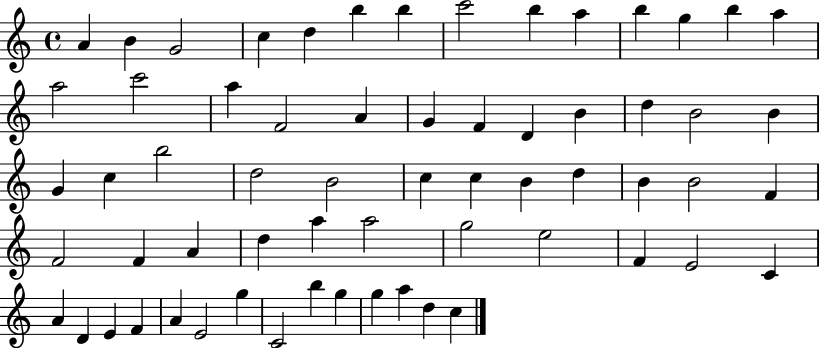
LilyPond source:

{
  \clef treble
  \time 4/4
  \defaultTimeSignature
  \key c \major
  a'4 b'4 g'2 | c''4 d''4 b''4 b''4 | c'''2 b''4 a''4 | b''4 g''4 b''4 a''4 | \break a''2 c'''2 | a''4 f'2 a'4 | g'4 f'4 d'4 b'4 | d''4 b'2 b'4 | \break g'4 c''4 b''2 | d''2 b'2 | c''4 c''4 b'4 d''4 | b'4 b'2 f'4 | \break f'2 f'4 a'4 | d''4 a''4 a''2 | g''2 e''2 | f'4 e'2 c'4 | \break a'4 d'4 e'4 f'4 | a'4 e'2 g''4 | c'2 b''4 g''4 | g''4 a''4 d''4 c''4 | \break \bar "|."
}